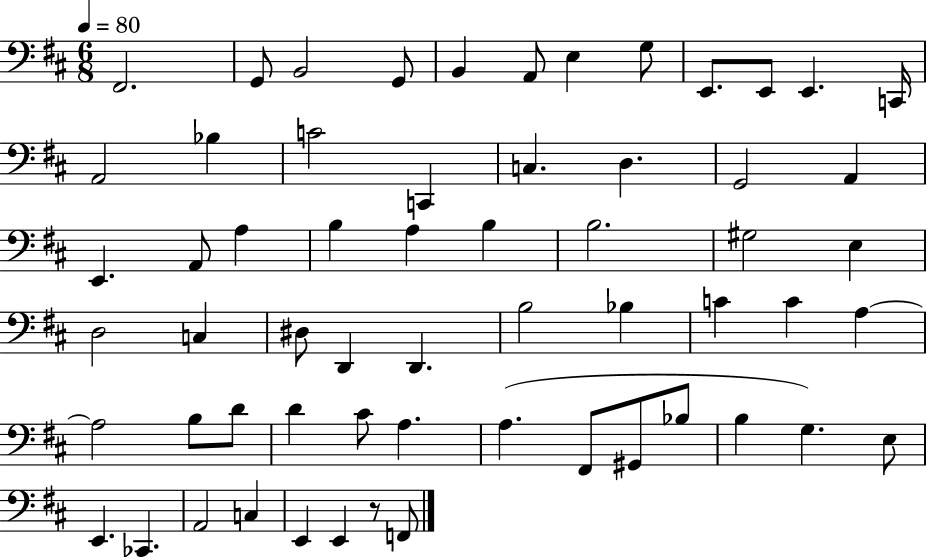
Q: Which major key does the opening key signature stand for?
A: D major